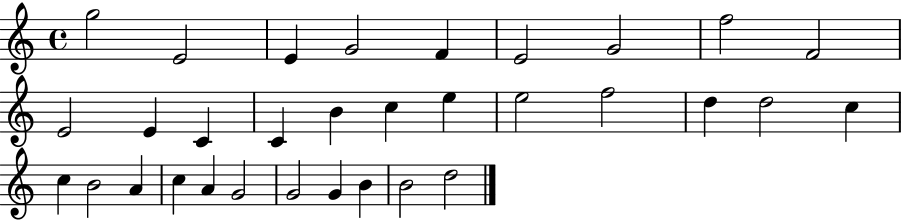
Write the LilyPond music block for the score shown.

{
  \clef treble
  \time 4/4
  \defaultTimeSignature
  \key c \major
  g''2 e'2 | e'4 g'2 f'4 | e'2 g'2 | f''2 f'2 | \break e'2 e'4 c'4 | c'4 b'4 c''4 e''4 | e''2 f''2 | d''4 d''2 c''4 | \break c''4 b'2 a'4 | c''4 a'4 g'2 | g'2 g'4 b'4 | b'2 d''2 | \break \bar "|."
}